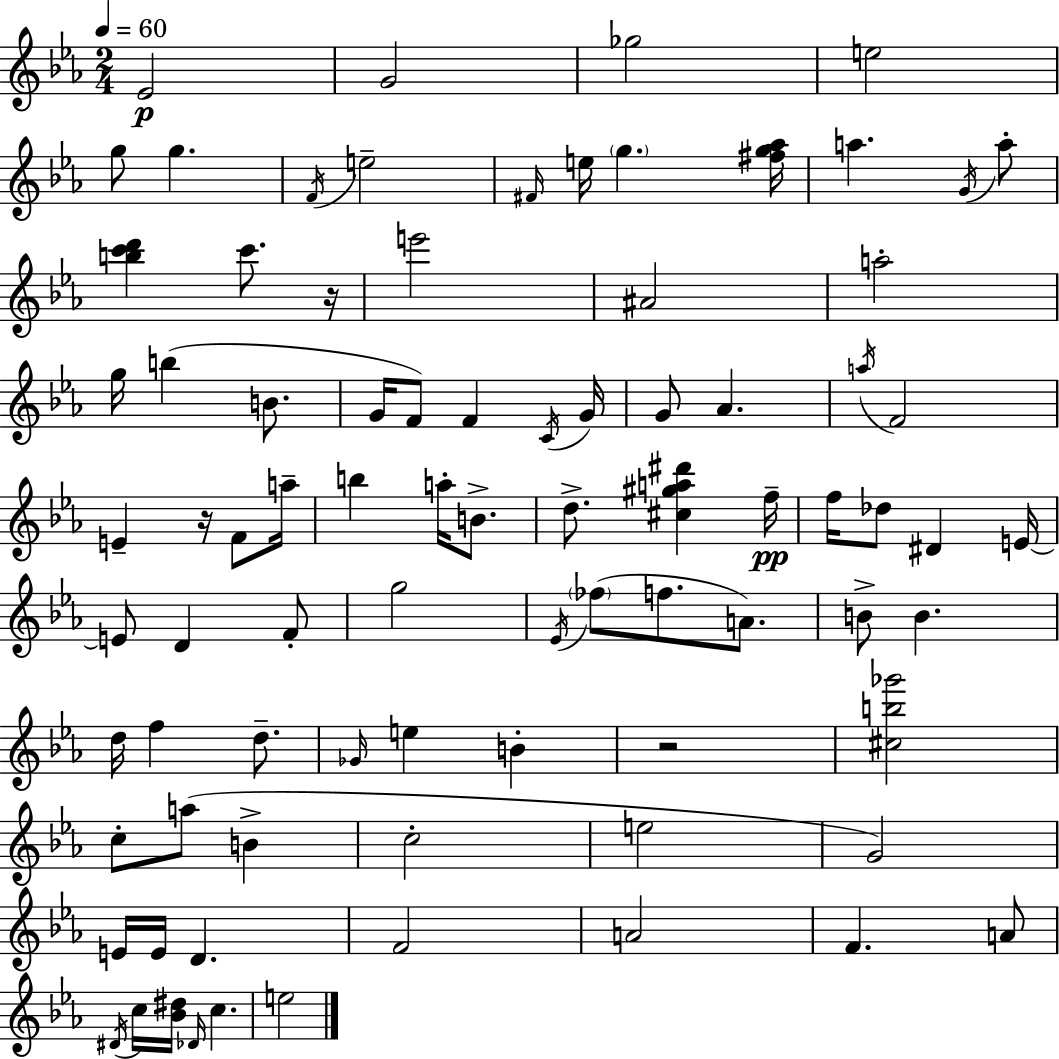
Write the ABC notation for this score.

X:1
T:
M:2/4
L:1/8
Q:1/4=60
K:Eb
!p!E4 | G4 | _g4 | =e4 |
g g3 | {/F/2} !tenuto!=e4 | {^F/2} =e/2 g3 [^fga]/2 | =a3 {/G/2} .=a |
[=bc'd']2 c'3/2 z/2 | =e'4 | ^A4 | .=a4 |
g/2 (=b2 =B3/2 | G/2 F) F2 {/C/2} G/2 | G A3 | {/=a/2} F4 |
!tenuto!=E2 z/2 F !tenuto!=a/2 | =b2 .=a/2 !accent!=B3/2 | !accent!d3/2 [^c^g=a^d']2 !pp!!tenuto!f/2 | f/2 _d ^D2 =E/2- |
=E D2 .F | g4 | {/E/2} (_f =f3/2 =A3/2) | !accent!=B =B3 |
d/2 f2 !tenuto!d3/2 | {_G/2} =e2 .=B2 | z4 | [^c=b_g']4 |
.c (=a !accent!=B2 | .c4 | =e4 | G4) |
=E/2 =E/2 D3 | F4 | =A4 | F3 =A |
{/^D/2} c/2 [B^d]/2 {_D/2} c3 | =e4 |]